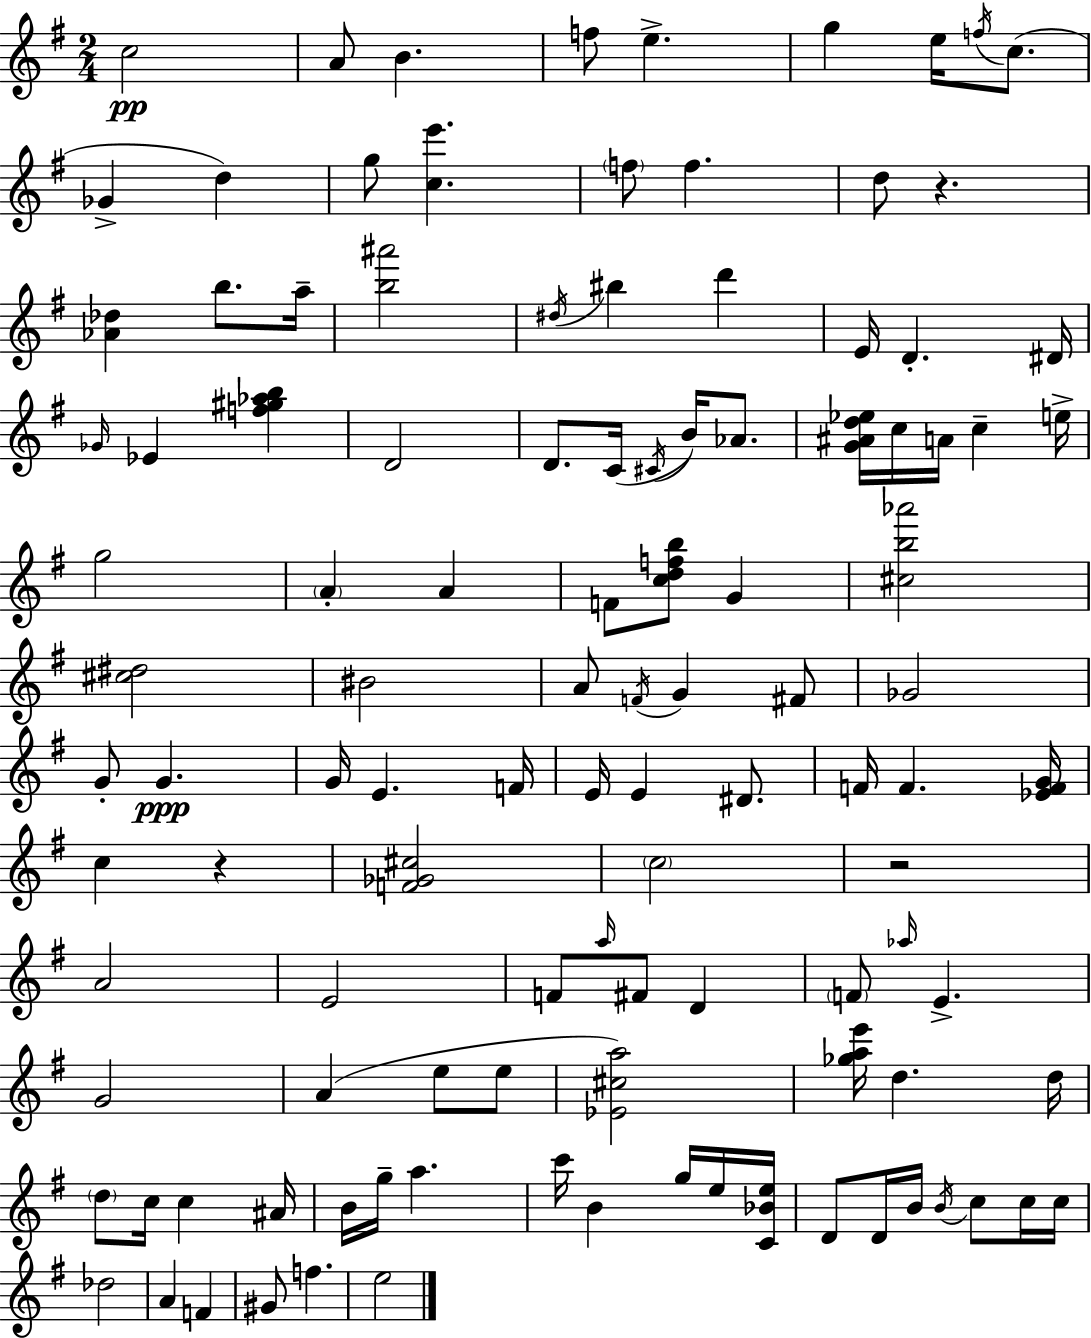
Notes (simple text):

C5/h A4/e B4/q. F5/e E5/q. G5/q E5/s {F5/s} C5/e. Gb4/q D5/q G5/e [C5,E6]/q. F5/e F5/q. D5/e R/q. [Ab4,Db5]/q B5/e. A5/s [B5,A#6]/h {D#5/s} B#5/q D6/q E4/s D4/q. D#4/s {Gb4/s} Eb4/q [F5,G#5,Ab5,B5]/q D4/h D4/e. C4/s {C#4/s} B4/s Ab4/e. [G4,A#4,D5,Eb5]/s C5/s A4/s C5/q E5/s G5/h A4/q A4/q F4/e [C5,D5,F5,B5]/e G4/q [C#5,B5,Ab6]/h [C#5,D#5]/h B#4/h A4/e {F4/s} G4/q F#4/e Gb4/h G4/e G4/q. G4/s E4/q. F4/s E4/s E4/q D#4/e. F4/s F4/q. [Eb4,F4,G4]/s C5/q R/q [F4,Gb4,C#5]/h C5/h R/h A4/h E4/h F4/e {A5/s} F#4/e D4/q F4/e {Ab5/s} E4/q. G4/h A4/q E5/e E5/e [Eb4,C#5,A5]/h [Gb5,A5,E6]/s D5/q. D5/s D5/e C5/s C5/q A#4/s B4/s G5/s A5/q. C6/s B4/q G5/s E5/s [C4,Bb4,E5]/s D4/e D4/s B4/s {B4/s} C5/e C5/s C5/s Db5/h A4/q F4/q G#4/e F5/q. E5/h